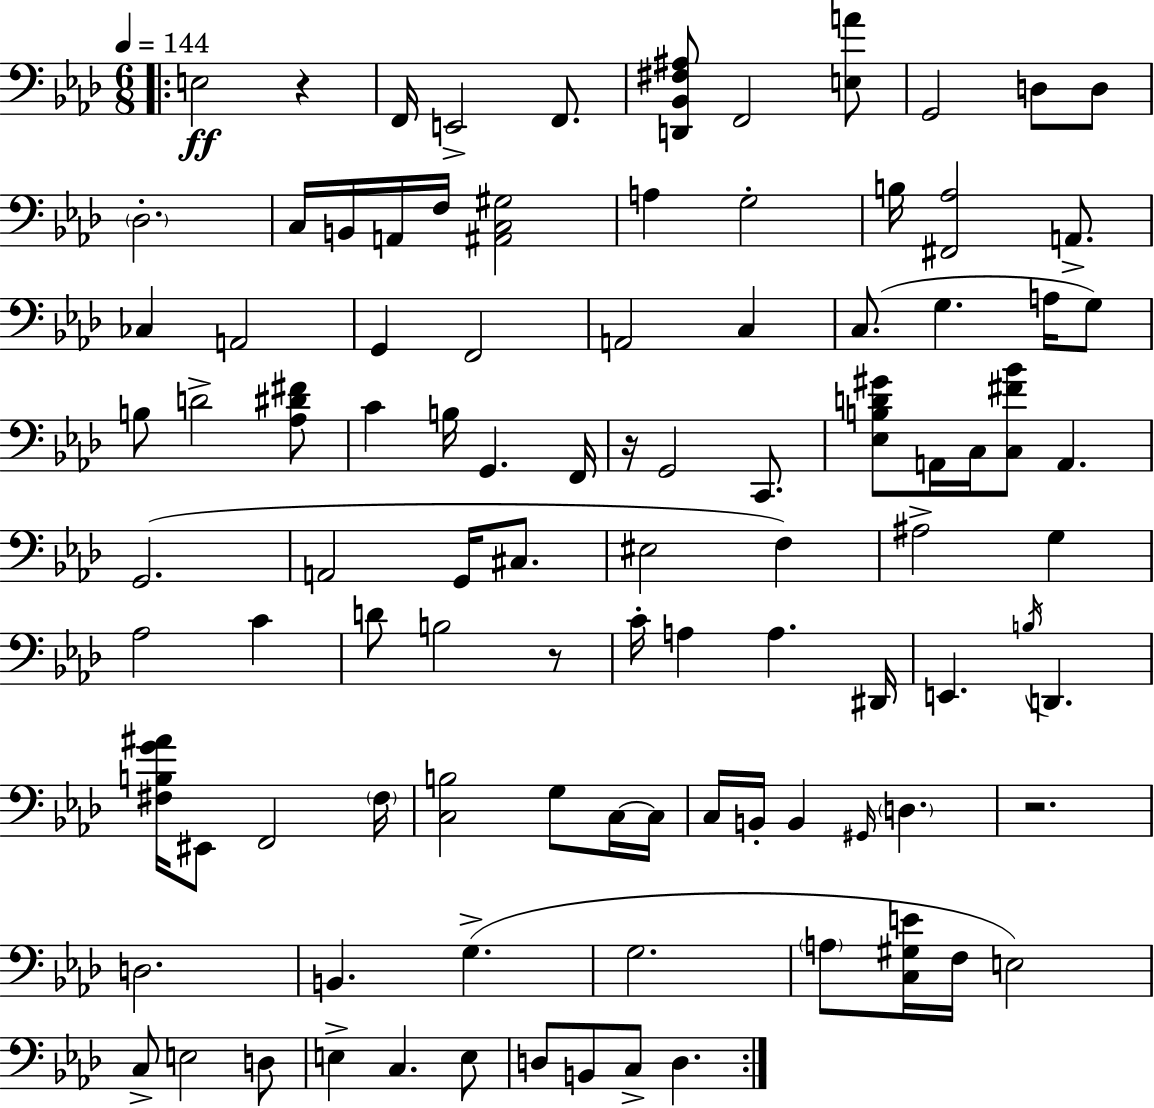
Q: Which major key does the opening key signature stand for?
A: Ab major